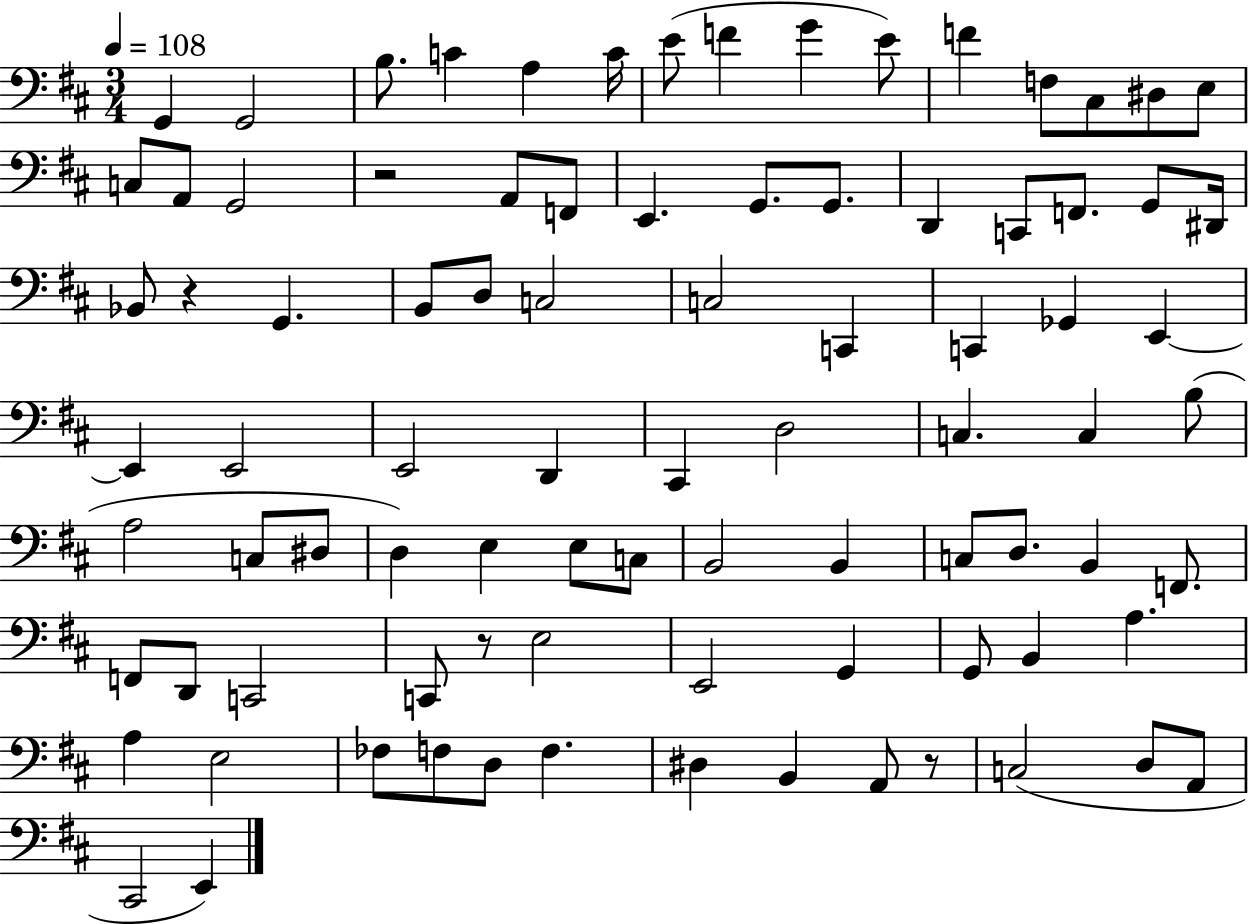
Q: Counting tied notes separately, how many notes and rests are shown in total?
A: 88